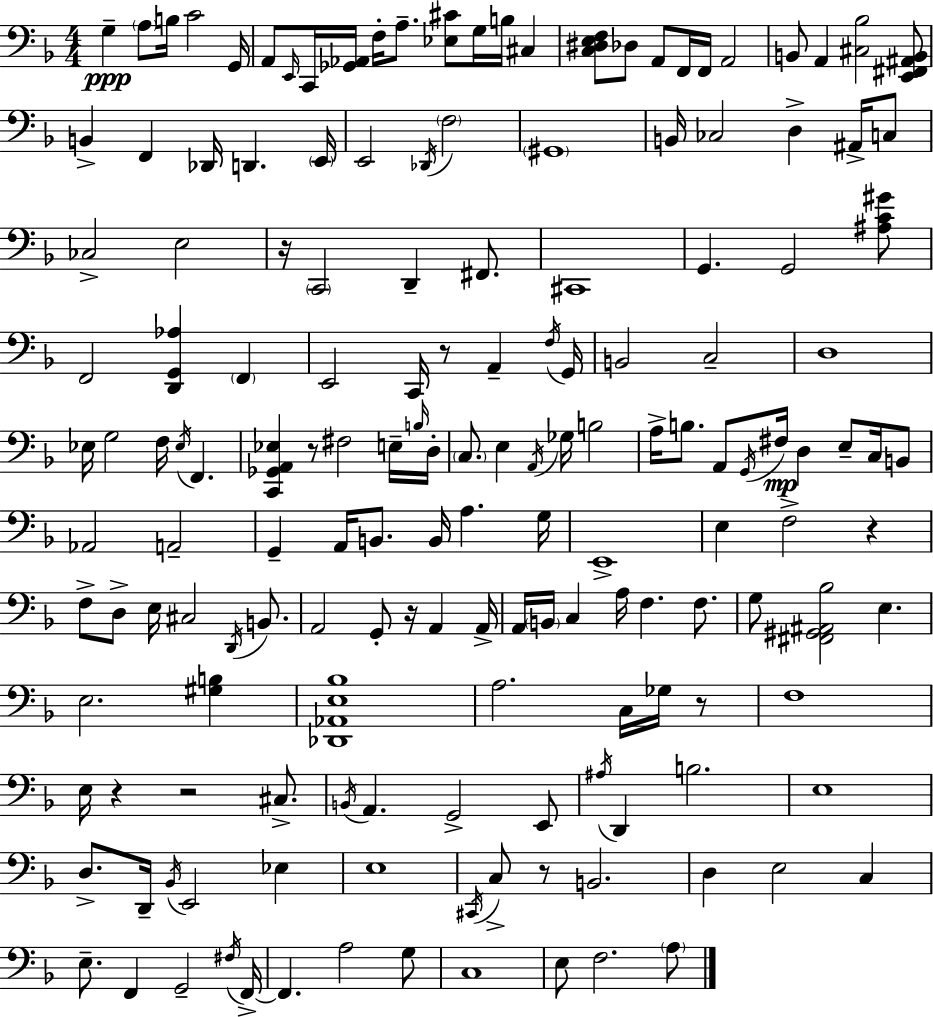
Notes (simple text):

G3/q A3/e B3/s C4/h G2/s A2/e {E2/s} C2/s [Gb2,Ab2]/s F3/s A3/e. [Eb3,C#4]/e G3/s B3/s C#3/q [C3,D#3,E3,F3]/e Db3/e A2/e F2/s F2/s A2/h B2/e A2/q [C#3,Bb3]/h [E2,F#2,A#2,B2]/e B2/q F2/q Db2/s D2/q. E2/s E2/h {Db2/s} F3/h G#2/w B2/s Cb3/h D3/q A#2/s C3/e Cb3/h E3/h R/s C2/h D2/q F#2/e. C#2/w G2/q. G2/h [A#3,C4,G#4]/e F2/h [D2,G2,Ab3]/q F2/q E2/h C2/s R/e A2/q {F3/s} G2/s B2/h C3/h D3/w Eb3/s G3/h F3/s {Eb3/s} F2/q. [C2,Gb2,A2,Eb3]/q R/e F#3/h E3/s {B3/s} D3/s C3/e. E3/q {A2/s} Gb3/s B3/h A3/s B3/e. A2/e {G2/s} F#3/s D3/q E3/e C3/s B2/e Ab2/h A2/h G2/q A2/s B2/e. B2/s A3/q. G3/s E2/w E3/q F3/h R/q F3/e D3/e E3/s C#3/h {D2/s} B2/e. A2/h G2/e R/s A2/q A2/s A2/s B2/s C3/q A3/s F3/q. F3/e. G3/e [F#2,G#2,A#2,Bb3]/h E3/q. E3/h. [G#3,B3]/q [Db2,Ab2,E3,Bb3]/w A3/h. C3/s Gb3/s R/e F3/w E3/s R/q R/h C#3/e. {B2/s} A2/q. G2/h E2/e {A#3/s} D2/q B3/h. E3/w D3/e. D2/s {Bb2/s} E2/h Eb3/q E3/w {C#2/s} C3/e R/e B2/h. D3/q E3/h C3/q E3/e. F2/q G2/h {F#3/s} F2/s F2/q. A3/h G3/e C3/w E3/e F3/h. A3/e